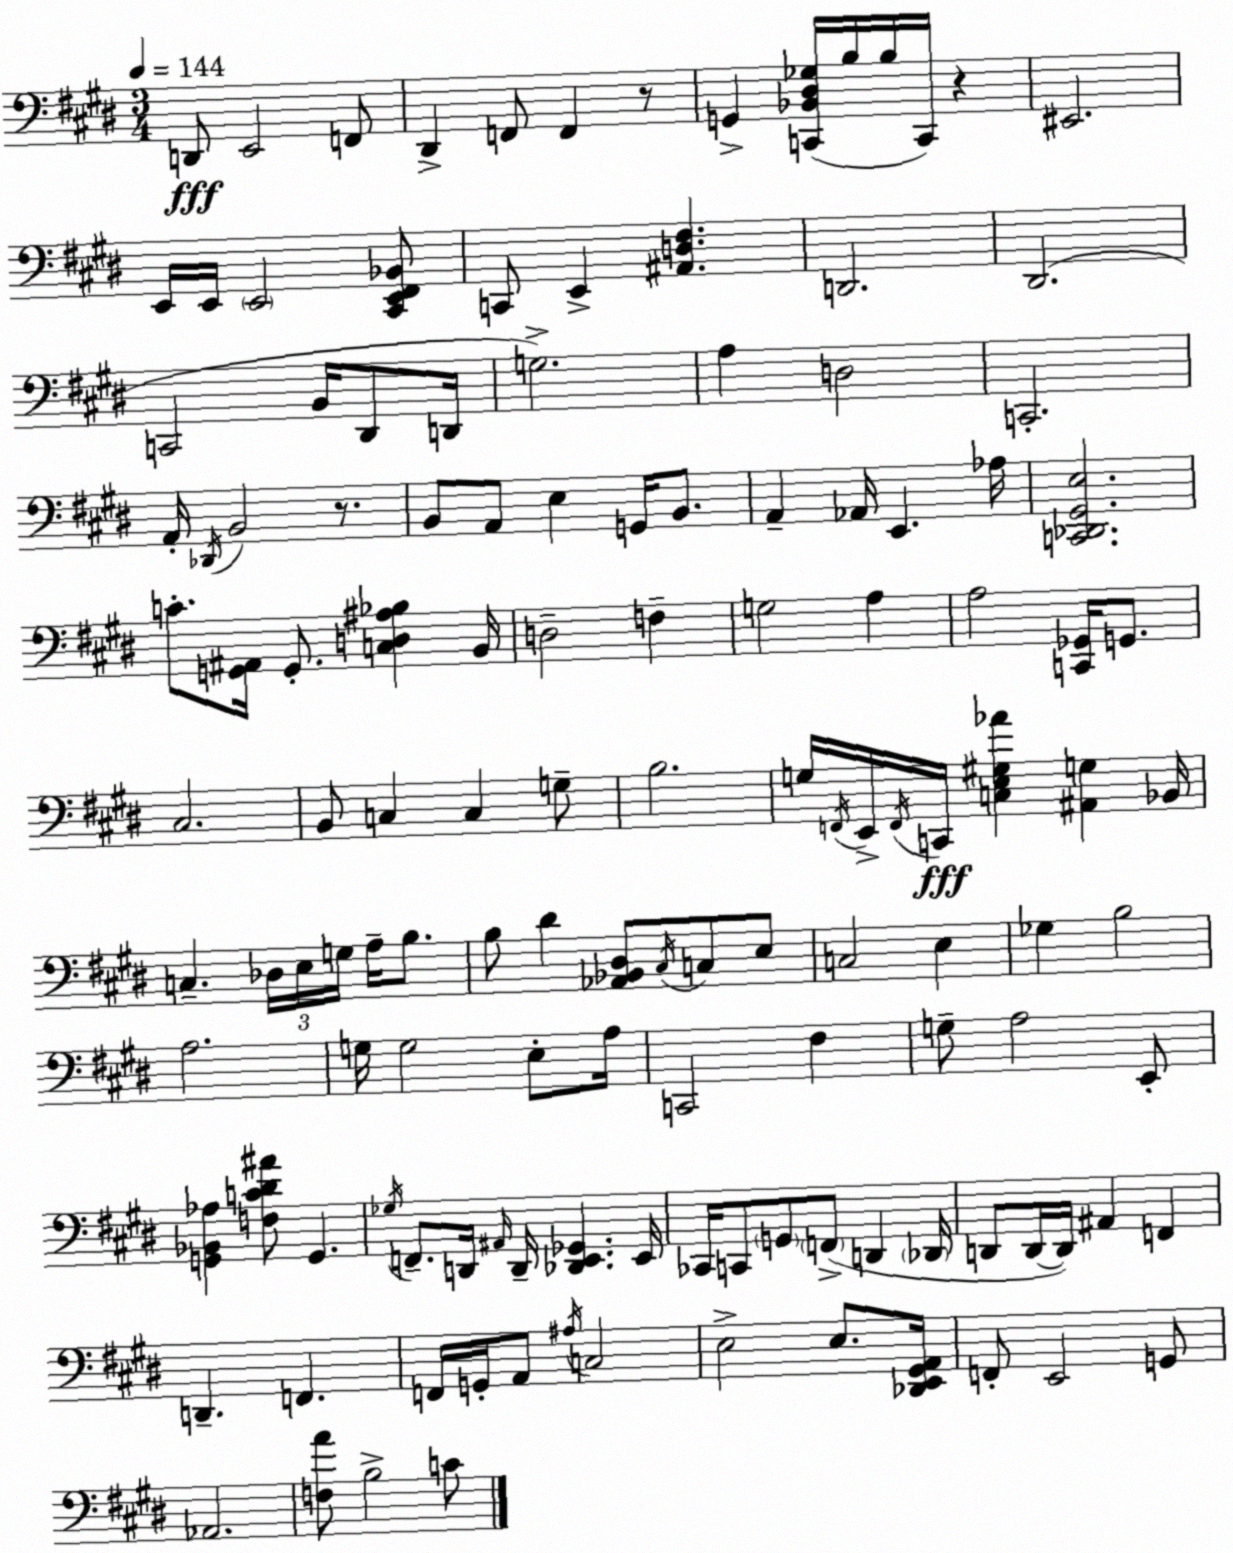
X:1
T:
M:3/4
L:1/8
Q:1/4=144
K:E clef=bass
!fff!=D,, E,,4 =F,, | !accent!D,,2 =F,, =F,,2 z | !accent!=G,,2 ([=C,,_B,,D,_G,]/2 =B,/2 =B,/2 =C,,/2) z2 | ^E,,6 |
E,,/2 E,,/2 E,,4 [C,,E,,F,,_B,,] | =C,, !accent!E,,2 [^A,,=D,F,]3 | =D,,6 | (D,,6 |
=C,,4 B,,/2 D,, =D,,/2 | !accent!=G,6) | A,2 =D,4 | .=C,,6 |
.A,,/2 {/_D,,/2} B,,4 z3/2 | B,, A,, E,2 =G,,/2 B,,3/2 | !tenuto!A,,2 _A,,/2 E,,3 _A,/2 | [=C,,_D,,G,,E,]6 |
.=C3/2 [=G,,^A,,]/2 .=G,,3/2 [=C,=D,^A,_B,]2 =B,,/2 | !tenuto!=D,4 !tenuto!=F,2 | =G,4 A,2 | A,4 [=C,,_G,,]/2 =G,,3/2 |
C,6 | B,, =C,2 =C,2 !tenuto!=G, | B,6 | =G,/2 {/=F,,/2} !accent!E,,/2 {/=F,,/2} !fff!=C,,/2 [=C,E,^G,_A]2 [^A,,=G,]2 _B,,/2 |
!tenuto!=C,3 (3_D,/2 E,/2 =G,/2 !tenuto!A,/2 B,3/2 | B, D2 [_A,,_B,,D,] {/C,/2} =C, E, | =C,4 E,2 | _G,2 B,4 |
A,6 | =G,/2 =G,4 .E, A,/2 | =C,,4 F,2 | !tenuto!=G, A,4 .E,, |
[=G,,_B,,_A,]2 [=F,=CD^A] =G,,3 | {/_G,/2} !tenuto!=F,,3/2 =D,,/2 {^A,,/2} !tenuto!=D,,/2 [_D,,E,,_G,,]3 E,,/2 | _C,,/2 =C,, =G,, (!accent!=F,, =D,,2 _D,,/2 | =D,, =D,,/2- =D,,/2) ^A,,2 =F,,2 |
!tenuto!=D,,3 =F,,3 | =F,,/2 .=G,,/2 A,, {/^A,/2} =C,4 | !accent!E,4 E,3/2 [_D,,E,,G,,A,,]/2 | .=F,, E,,4 =G,, |
_A,,6 | [=F,A] !accent!B,4 =C |]